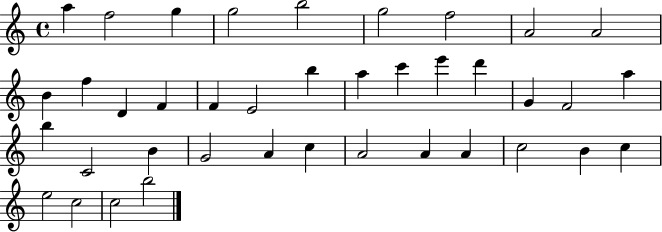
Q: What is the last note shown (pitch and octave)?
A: B5